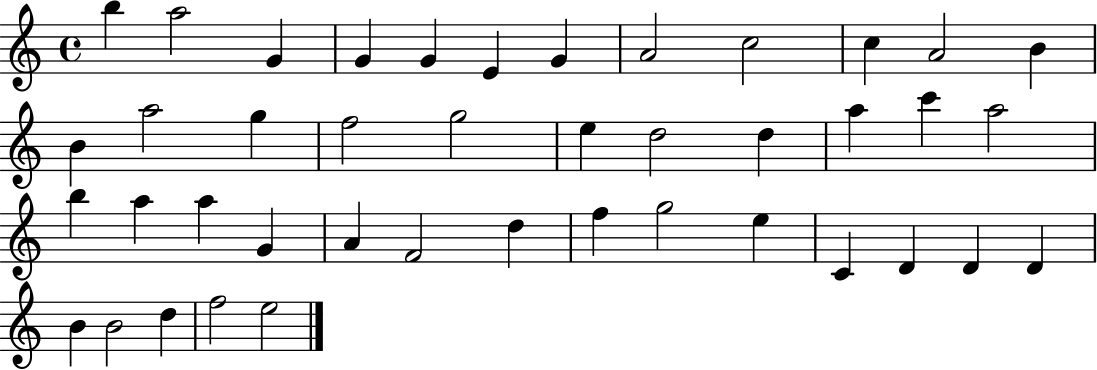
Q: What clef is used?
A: treble